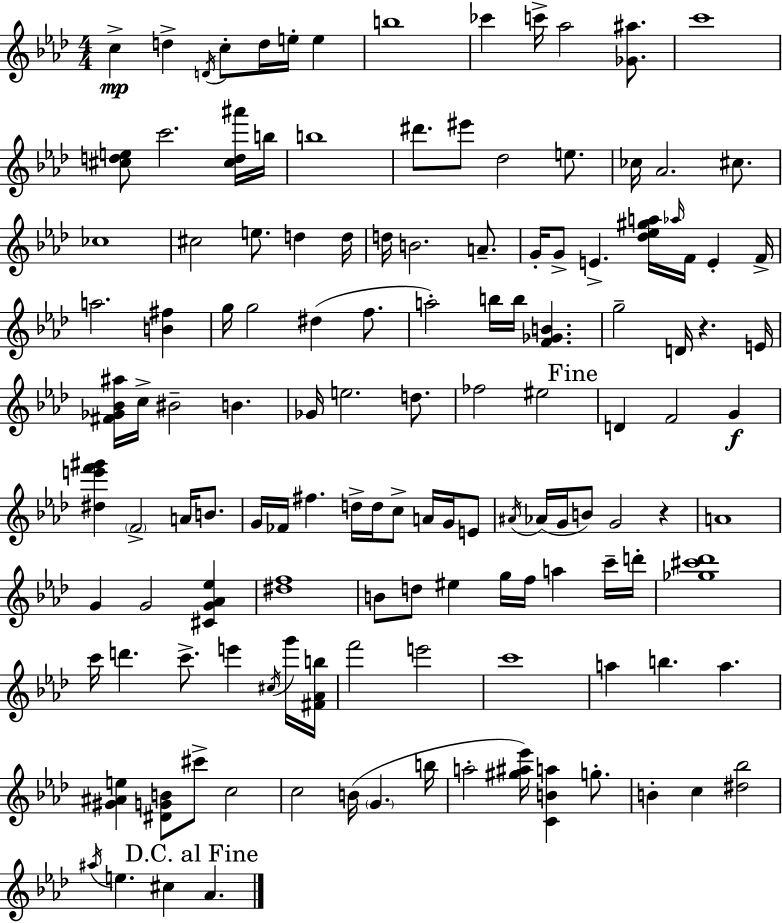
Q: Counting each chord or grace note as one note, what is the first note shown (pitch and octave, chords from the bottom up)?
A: C5